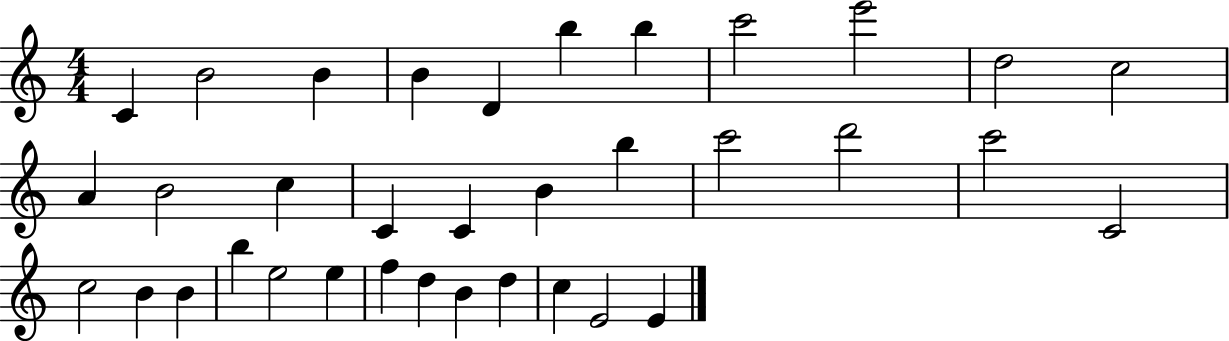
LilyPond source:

{
  \clef treble
  \numericTimeSignature
  \time 4/4
  \key c \major
  c'4 b'2 b'4 | b'4 d'4 b''4 b''4 | c'''2 e'''2 | d''2 c''2 | \break a'4 b'2 c''4 | c'4 c'4 b'4 b''4 | c'''2 d'''2 | c'''2 c'2 | \break c''2 b'4 b'4 | b''4 e''2 e''4 | f''4 d''4 b'4 d''4 | c''4 e'2 e'4 | \break \bar "|."
}